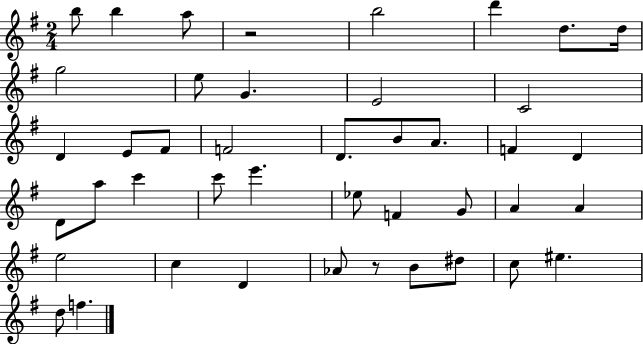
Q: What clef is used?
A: treble